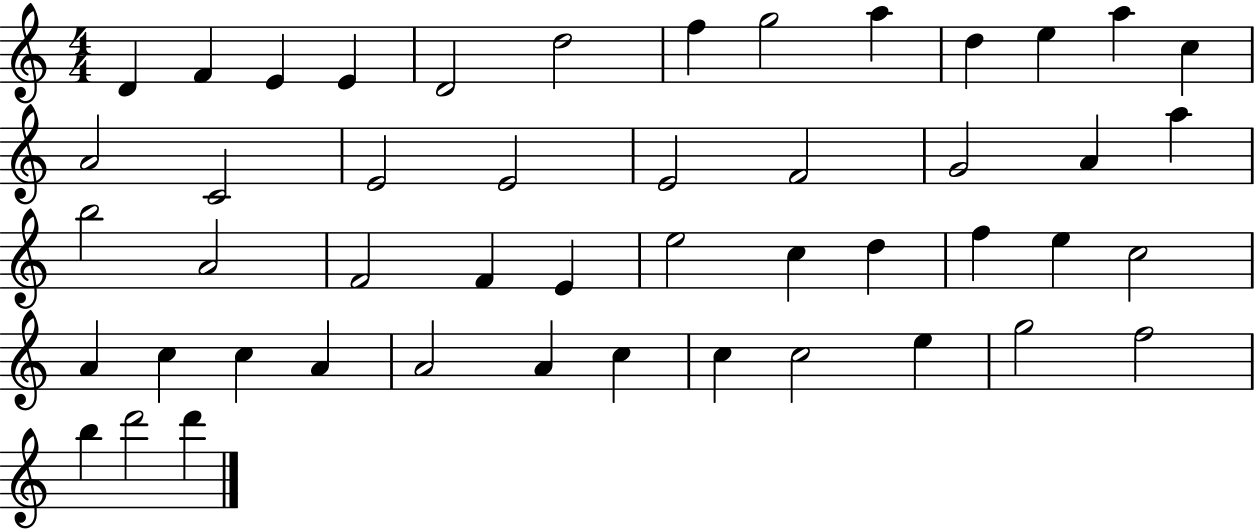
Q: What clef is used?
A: treble